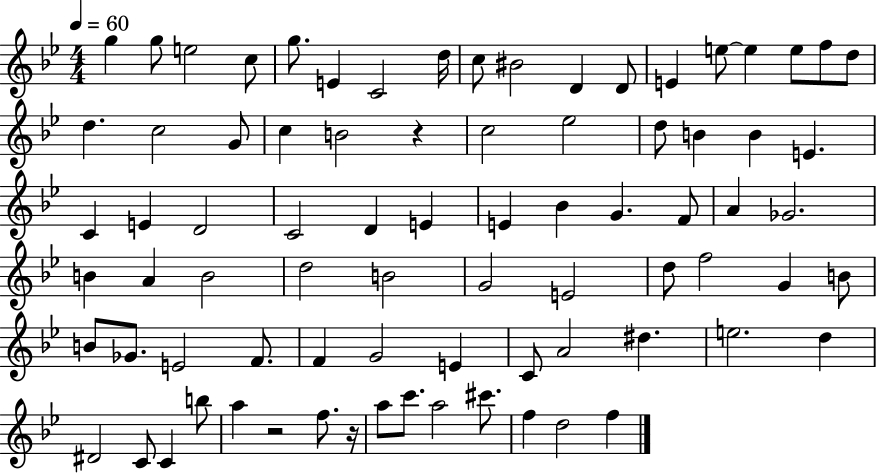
X:1
T:
M:4/4
L:1/8
Q:1/4=60
K:Bb
g2 g =e4 c | g3/2 =E2 C4 d/2 | c ^B4 D2 D | =E2 =e- =e2 =e f d |
d3 c4 G | c2 =B4 z2 | c4 e4 | d =B2 =B2 =E3 |
C2 =E2 D4 | C4 D2 =E2 | =E2 B2 G3 F | A2 _G6 |
=B2 A2 =B4 | d4 =B4 | G4 =E4 | d f4 G2 =B |
=B _G3/2 =E4 F3/2 | F2 G4 =E2 | C A4 ^d3 | =e6 d2 |
^D4 C C2 =b | a2 z4 f3/2 z/2 | a c'3/2 a4 ^c'3/2 | f2 d4 f2 |]